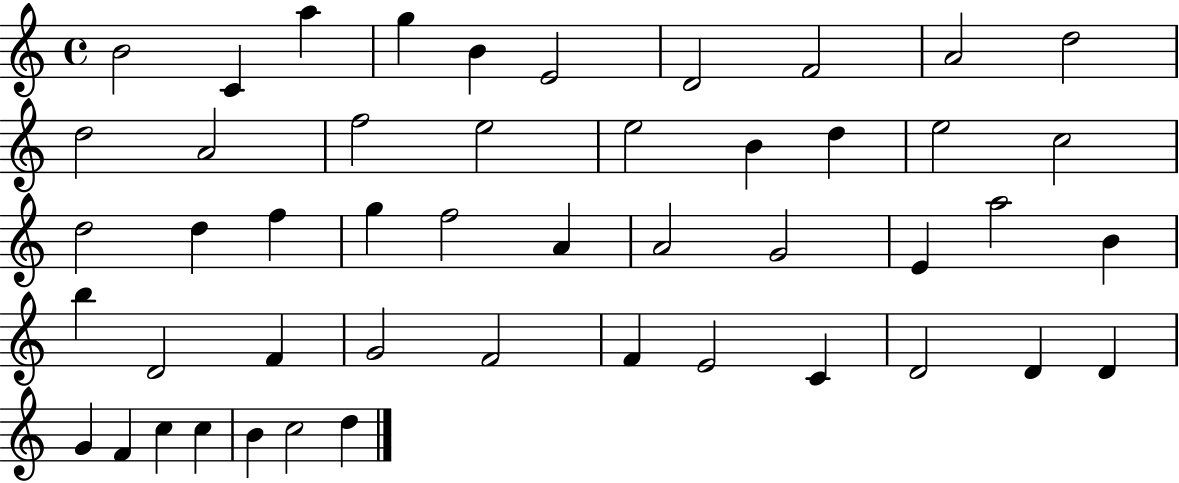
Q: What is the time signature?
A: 4/4